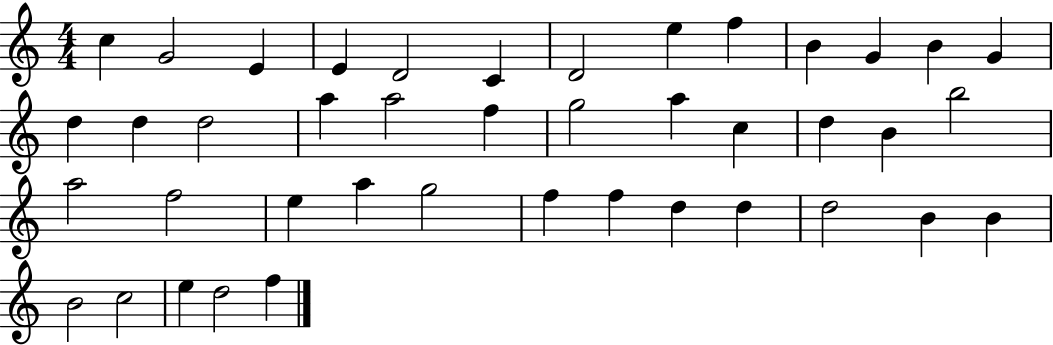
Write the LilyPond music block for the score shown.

{
  \clef treble
  \numericTimeSignature
  \time 4/4
  \key c \major
  c''4 g'2 e'4 | e'4 d'2 c'4 | d'2 e''4 f''4 | b'4 g'4 b'4 g'4 | \break d''4 d''4 d''2 | a''4 a''2 f''4 | g''2 a''4 c''4 | d''4 b'4 b''2 | \break a''2 f''2 | e''4 a''4 g''2 | f''4 f''4 d''4 d''4 | d''2 b'4 b'4 | \break b'2 c''2 | e''4 d''2 f''4 | \bar "|."
}